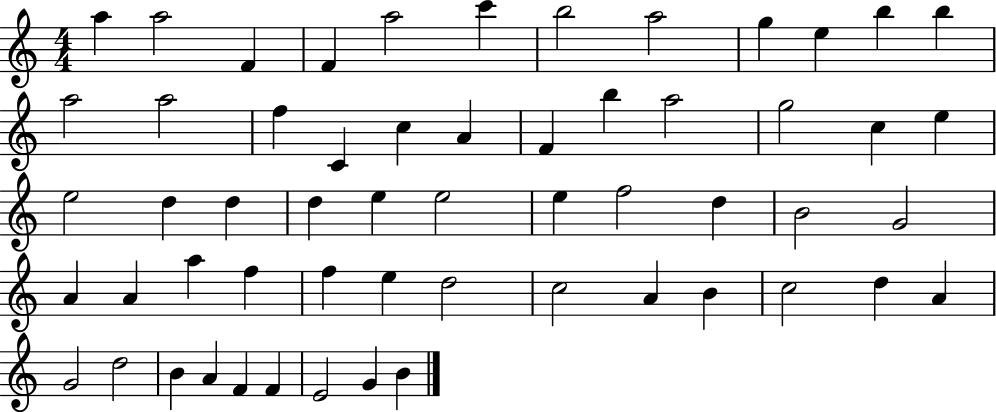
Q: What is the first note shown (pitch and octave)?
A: A5